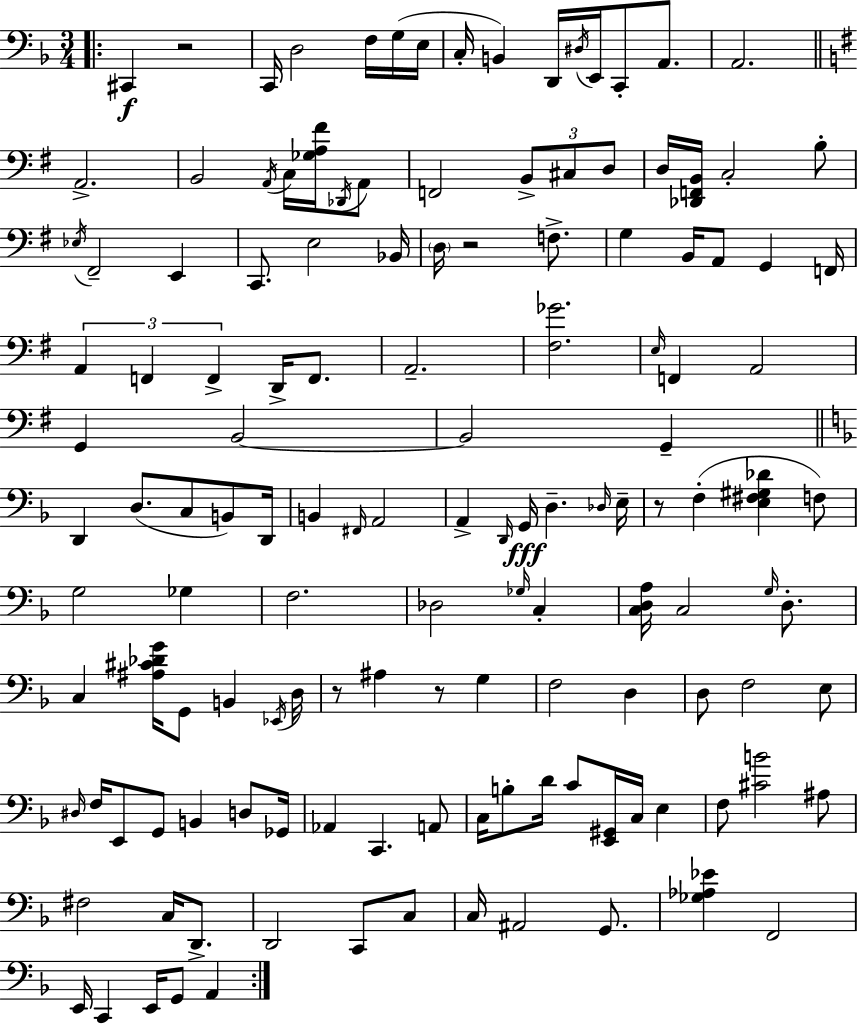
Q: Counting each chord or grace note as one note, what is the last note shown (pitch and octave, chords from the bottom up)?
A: A2